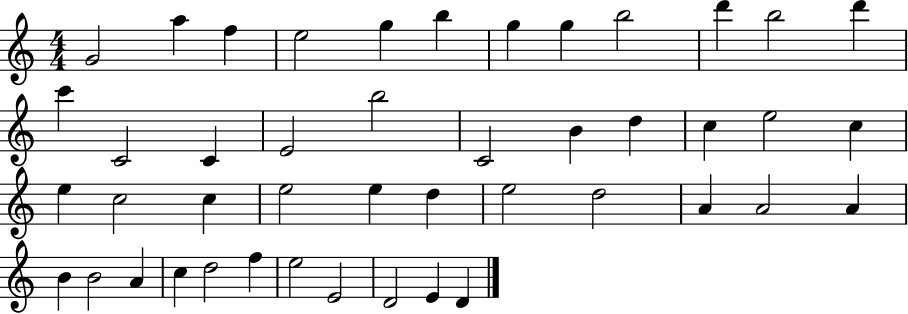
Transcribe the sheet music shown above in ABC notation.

X:1
T:
M:4/4
L:1/8
K:C
G4 a2 f2 | e4 g2 b2 | g2 g2 b4 | d'2 b4 d'2 |
c'2 C4 C2 | E4 b4 | C4 B2 d2 | c2 e4 c2 |
e2 c4 c2 | e4 e2 d2 | e4 d4 | A2 A4 A2 |
B2 B4 A2 | c2 d4 f2 | e4 E4 | D4 E2 D2 |]